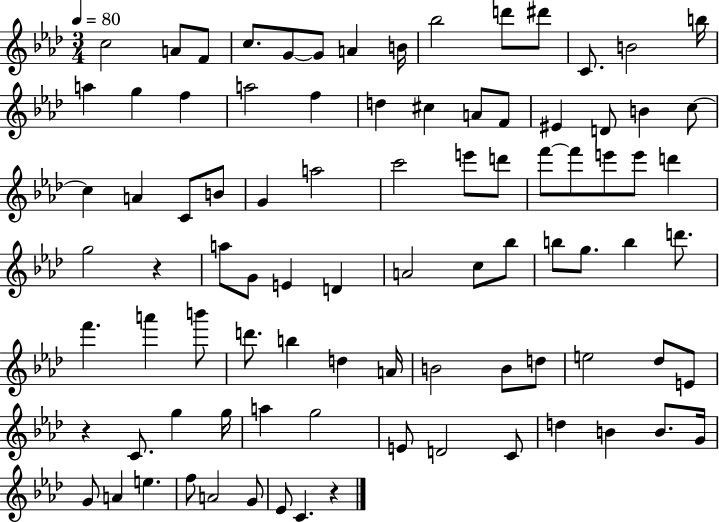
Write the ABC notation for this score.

X:1
T:
M:3/4
L:1/8
Q:1/4=80
K:Ab
c4 =A F | c3/2 G- G =A2 =B/2 | b4 =d' ^d' | C3/2 =B4 =b/2 |
=a2 g2 f2 | =a4 f2 | =d2 ^c2 =A F | ^E2 =D =B2 c- |
c2 =A2 C =B | G2 =a4 | c'4 =e' =d' | f'- f' =e' =e' =d'2 |
g4 z2 | =a G =E2 =D2 | =A4 c b | =b g3/2 =b2 =d'3/2 |
f'3 =a'2 =b' | =d'3/2 =b2 =d2 =A/2 | =B4 =B =d | =e4 d =E |
z2 C3/2 g2 g/2 | =a2 g4 | =E =D4 C | =d2 =B2 =B3/2 G/2 |
G =A2 =e3 | f =A4 G | E C3 z2 |]